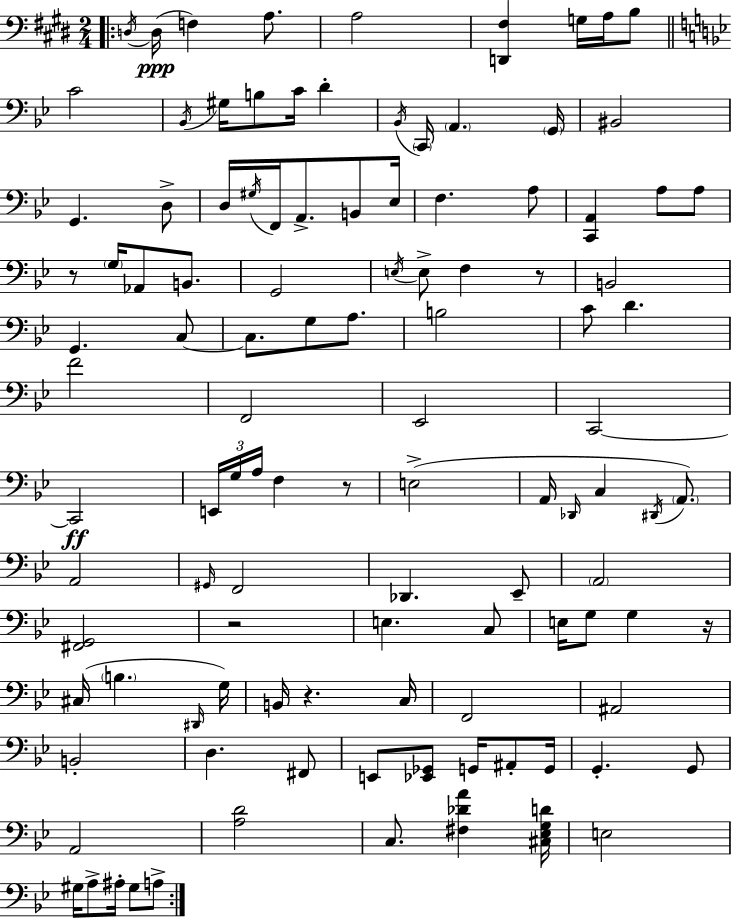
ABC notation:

X:1
T:
M:2/4
L:1/8
K:E clef=bass
|: {/=D,/2} (!ppp!=D,/2 =F,2) A,3/2 | A,4 | [=D,,F,]2 =G,/2 A,/2 B, ||
K:Gm clef=bass
C4 | {/B,,/2} ^G,/2 =B, C/2 .D2 | {/B,,/2} C,,/2 A,,3 G,,/2 | ^B,,4 |
G,,3 !accent!D, | D,/2 {/^G,/2} F,,/2 !accent!A,,3/2 =B,, E,/2 | F,3 A, | [C,,A,,]2 A, A, |
z G,/2 _A,, =B,,3/2 | G,,4 | {/=E,/2} !accent!=E, F,2 z | =B,,4 |
G,,3 C,- | C,3/2 G, A,3/2 | =B,4 | C D3 |
F4 | F,,4 | E,,4 | C,,4- |
!ff!C,,4 | (3=E,,/2 G,/2 A,/2 F,2 z | (!accent!=E,4 | A,,/2 {_D,,/2} C,2 {/^D,,/2} A,,3/2) |
A,,4 | {^G,,/2} F,,4 | _D,,3 !tenuto!E,, | A,,4 |
[^F,,G,,]4 | z4 | =E,3 C, | =E,/2 G, G,2 z/2 |
(^C,/2 =B,3 {^D,,/2} G,/2) | =B,,/2 z3 C,/2 | F,,4 | ^A,,4 |
.=B,,4 | D,3 ^F,, | =E,, [_E,,_G,,] =G,,/2 .^A,, =G,,/2 | .G,,3 G,, |
A,,4 | [A,D]4 | C,3/2 [^F,_DA]2 [^C,E,G,=D]/2 | =E,4 |
^G,/2 !accent!A, .^A,/2 ^G, !accent!=A, :|